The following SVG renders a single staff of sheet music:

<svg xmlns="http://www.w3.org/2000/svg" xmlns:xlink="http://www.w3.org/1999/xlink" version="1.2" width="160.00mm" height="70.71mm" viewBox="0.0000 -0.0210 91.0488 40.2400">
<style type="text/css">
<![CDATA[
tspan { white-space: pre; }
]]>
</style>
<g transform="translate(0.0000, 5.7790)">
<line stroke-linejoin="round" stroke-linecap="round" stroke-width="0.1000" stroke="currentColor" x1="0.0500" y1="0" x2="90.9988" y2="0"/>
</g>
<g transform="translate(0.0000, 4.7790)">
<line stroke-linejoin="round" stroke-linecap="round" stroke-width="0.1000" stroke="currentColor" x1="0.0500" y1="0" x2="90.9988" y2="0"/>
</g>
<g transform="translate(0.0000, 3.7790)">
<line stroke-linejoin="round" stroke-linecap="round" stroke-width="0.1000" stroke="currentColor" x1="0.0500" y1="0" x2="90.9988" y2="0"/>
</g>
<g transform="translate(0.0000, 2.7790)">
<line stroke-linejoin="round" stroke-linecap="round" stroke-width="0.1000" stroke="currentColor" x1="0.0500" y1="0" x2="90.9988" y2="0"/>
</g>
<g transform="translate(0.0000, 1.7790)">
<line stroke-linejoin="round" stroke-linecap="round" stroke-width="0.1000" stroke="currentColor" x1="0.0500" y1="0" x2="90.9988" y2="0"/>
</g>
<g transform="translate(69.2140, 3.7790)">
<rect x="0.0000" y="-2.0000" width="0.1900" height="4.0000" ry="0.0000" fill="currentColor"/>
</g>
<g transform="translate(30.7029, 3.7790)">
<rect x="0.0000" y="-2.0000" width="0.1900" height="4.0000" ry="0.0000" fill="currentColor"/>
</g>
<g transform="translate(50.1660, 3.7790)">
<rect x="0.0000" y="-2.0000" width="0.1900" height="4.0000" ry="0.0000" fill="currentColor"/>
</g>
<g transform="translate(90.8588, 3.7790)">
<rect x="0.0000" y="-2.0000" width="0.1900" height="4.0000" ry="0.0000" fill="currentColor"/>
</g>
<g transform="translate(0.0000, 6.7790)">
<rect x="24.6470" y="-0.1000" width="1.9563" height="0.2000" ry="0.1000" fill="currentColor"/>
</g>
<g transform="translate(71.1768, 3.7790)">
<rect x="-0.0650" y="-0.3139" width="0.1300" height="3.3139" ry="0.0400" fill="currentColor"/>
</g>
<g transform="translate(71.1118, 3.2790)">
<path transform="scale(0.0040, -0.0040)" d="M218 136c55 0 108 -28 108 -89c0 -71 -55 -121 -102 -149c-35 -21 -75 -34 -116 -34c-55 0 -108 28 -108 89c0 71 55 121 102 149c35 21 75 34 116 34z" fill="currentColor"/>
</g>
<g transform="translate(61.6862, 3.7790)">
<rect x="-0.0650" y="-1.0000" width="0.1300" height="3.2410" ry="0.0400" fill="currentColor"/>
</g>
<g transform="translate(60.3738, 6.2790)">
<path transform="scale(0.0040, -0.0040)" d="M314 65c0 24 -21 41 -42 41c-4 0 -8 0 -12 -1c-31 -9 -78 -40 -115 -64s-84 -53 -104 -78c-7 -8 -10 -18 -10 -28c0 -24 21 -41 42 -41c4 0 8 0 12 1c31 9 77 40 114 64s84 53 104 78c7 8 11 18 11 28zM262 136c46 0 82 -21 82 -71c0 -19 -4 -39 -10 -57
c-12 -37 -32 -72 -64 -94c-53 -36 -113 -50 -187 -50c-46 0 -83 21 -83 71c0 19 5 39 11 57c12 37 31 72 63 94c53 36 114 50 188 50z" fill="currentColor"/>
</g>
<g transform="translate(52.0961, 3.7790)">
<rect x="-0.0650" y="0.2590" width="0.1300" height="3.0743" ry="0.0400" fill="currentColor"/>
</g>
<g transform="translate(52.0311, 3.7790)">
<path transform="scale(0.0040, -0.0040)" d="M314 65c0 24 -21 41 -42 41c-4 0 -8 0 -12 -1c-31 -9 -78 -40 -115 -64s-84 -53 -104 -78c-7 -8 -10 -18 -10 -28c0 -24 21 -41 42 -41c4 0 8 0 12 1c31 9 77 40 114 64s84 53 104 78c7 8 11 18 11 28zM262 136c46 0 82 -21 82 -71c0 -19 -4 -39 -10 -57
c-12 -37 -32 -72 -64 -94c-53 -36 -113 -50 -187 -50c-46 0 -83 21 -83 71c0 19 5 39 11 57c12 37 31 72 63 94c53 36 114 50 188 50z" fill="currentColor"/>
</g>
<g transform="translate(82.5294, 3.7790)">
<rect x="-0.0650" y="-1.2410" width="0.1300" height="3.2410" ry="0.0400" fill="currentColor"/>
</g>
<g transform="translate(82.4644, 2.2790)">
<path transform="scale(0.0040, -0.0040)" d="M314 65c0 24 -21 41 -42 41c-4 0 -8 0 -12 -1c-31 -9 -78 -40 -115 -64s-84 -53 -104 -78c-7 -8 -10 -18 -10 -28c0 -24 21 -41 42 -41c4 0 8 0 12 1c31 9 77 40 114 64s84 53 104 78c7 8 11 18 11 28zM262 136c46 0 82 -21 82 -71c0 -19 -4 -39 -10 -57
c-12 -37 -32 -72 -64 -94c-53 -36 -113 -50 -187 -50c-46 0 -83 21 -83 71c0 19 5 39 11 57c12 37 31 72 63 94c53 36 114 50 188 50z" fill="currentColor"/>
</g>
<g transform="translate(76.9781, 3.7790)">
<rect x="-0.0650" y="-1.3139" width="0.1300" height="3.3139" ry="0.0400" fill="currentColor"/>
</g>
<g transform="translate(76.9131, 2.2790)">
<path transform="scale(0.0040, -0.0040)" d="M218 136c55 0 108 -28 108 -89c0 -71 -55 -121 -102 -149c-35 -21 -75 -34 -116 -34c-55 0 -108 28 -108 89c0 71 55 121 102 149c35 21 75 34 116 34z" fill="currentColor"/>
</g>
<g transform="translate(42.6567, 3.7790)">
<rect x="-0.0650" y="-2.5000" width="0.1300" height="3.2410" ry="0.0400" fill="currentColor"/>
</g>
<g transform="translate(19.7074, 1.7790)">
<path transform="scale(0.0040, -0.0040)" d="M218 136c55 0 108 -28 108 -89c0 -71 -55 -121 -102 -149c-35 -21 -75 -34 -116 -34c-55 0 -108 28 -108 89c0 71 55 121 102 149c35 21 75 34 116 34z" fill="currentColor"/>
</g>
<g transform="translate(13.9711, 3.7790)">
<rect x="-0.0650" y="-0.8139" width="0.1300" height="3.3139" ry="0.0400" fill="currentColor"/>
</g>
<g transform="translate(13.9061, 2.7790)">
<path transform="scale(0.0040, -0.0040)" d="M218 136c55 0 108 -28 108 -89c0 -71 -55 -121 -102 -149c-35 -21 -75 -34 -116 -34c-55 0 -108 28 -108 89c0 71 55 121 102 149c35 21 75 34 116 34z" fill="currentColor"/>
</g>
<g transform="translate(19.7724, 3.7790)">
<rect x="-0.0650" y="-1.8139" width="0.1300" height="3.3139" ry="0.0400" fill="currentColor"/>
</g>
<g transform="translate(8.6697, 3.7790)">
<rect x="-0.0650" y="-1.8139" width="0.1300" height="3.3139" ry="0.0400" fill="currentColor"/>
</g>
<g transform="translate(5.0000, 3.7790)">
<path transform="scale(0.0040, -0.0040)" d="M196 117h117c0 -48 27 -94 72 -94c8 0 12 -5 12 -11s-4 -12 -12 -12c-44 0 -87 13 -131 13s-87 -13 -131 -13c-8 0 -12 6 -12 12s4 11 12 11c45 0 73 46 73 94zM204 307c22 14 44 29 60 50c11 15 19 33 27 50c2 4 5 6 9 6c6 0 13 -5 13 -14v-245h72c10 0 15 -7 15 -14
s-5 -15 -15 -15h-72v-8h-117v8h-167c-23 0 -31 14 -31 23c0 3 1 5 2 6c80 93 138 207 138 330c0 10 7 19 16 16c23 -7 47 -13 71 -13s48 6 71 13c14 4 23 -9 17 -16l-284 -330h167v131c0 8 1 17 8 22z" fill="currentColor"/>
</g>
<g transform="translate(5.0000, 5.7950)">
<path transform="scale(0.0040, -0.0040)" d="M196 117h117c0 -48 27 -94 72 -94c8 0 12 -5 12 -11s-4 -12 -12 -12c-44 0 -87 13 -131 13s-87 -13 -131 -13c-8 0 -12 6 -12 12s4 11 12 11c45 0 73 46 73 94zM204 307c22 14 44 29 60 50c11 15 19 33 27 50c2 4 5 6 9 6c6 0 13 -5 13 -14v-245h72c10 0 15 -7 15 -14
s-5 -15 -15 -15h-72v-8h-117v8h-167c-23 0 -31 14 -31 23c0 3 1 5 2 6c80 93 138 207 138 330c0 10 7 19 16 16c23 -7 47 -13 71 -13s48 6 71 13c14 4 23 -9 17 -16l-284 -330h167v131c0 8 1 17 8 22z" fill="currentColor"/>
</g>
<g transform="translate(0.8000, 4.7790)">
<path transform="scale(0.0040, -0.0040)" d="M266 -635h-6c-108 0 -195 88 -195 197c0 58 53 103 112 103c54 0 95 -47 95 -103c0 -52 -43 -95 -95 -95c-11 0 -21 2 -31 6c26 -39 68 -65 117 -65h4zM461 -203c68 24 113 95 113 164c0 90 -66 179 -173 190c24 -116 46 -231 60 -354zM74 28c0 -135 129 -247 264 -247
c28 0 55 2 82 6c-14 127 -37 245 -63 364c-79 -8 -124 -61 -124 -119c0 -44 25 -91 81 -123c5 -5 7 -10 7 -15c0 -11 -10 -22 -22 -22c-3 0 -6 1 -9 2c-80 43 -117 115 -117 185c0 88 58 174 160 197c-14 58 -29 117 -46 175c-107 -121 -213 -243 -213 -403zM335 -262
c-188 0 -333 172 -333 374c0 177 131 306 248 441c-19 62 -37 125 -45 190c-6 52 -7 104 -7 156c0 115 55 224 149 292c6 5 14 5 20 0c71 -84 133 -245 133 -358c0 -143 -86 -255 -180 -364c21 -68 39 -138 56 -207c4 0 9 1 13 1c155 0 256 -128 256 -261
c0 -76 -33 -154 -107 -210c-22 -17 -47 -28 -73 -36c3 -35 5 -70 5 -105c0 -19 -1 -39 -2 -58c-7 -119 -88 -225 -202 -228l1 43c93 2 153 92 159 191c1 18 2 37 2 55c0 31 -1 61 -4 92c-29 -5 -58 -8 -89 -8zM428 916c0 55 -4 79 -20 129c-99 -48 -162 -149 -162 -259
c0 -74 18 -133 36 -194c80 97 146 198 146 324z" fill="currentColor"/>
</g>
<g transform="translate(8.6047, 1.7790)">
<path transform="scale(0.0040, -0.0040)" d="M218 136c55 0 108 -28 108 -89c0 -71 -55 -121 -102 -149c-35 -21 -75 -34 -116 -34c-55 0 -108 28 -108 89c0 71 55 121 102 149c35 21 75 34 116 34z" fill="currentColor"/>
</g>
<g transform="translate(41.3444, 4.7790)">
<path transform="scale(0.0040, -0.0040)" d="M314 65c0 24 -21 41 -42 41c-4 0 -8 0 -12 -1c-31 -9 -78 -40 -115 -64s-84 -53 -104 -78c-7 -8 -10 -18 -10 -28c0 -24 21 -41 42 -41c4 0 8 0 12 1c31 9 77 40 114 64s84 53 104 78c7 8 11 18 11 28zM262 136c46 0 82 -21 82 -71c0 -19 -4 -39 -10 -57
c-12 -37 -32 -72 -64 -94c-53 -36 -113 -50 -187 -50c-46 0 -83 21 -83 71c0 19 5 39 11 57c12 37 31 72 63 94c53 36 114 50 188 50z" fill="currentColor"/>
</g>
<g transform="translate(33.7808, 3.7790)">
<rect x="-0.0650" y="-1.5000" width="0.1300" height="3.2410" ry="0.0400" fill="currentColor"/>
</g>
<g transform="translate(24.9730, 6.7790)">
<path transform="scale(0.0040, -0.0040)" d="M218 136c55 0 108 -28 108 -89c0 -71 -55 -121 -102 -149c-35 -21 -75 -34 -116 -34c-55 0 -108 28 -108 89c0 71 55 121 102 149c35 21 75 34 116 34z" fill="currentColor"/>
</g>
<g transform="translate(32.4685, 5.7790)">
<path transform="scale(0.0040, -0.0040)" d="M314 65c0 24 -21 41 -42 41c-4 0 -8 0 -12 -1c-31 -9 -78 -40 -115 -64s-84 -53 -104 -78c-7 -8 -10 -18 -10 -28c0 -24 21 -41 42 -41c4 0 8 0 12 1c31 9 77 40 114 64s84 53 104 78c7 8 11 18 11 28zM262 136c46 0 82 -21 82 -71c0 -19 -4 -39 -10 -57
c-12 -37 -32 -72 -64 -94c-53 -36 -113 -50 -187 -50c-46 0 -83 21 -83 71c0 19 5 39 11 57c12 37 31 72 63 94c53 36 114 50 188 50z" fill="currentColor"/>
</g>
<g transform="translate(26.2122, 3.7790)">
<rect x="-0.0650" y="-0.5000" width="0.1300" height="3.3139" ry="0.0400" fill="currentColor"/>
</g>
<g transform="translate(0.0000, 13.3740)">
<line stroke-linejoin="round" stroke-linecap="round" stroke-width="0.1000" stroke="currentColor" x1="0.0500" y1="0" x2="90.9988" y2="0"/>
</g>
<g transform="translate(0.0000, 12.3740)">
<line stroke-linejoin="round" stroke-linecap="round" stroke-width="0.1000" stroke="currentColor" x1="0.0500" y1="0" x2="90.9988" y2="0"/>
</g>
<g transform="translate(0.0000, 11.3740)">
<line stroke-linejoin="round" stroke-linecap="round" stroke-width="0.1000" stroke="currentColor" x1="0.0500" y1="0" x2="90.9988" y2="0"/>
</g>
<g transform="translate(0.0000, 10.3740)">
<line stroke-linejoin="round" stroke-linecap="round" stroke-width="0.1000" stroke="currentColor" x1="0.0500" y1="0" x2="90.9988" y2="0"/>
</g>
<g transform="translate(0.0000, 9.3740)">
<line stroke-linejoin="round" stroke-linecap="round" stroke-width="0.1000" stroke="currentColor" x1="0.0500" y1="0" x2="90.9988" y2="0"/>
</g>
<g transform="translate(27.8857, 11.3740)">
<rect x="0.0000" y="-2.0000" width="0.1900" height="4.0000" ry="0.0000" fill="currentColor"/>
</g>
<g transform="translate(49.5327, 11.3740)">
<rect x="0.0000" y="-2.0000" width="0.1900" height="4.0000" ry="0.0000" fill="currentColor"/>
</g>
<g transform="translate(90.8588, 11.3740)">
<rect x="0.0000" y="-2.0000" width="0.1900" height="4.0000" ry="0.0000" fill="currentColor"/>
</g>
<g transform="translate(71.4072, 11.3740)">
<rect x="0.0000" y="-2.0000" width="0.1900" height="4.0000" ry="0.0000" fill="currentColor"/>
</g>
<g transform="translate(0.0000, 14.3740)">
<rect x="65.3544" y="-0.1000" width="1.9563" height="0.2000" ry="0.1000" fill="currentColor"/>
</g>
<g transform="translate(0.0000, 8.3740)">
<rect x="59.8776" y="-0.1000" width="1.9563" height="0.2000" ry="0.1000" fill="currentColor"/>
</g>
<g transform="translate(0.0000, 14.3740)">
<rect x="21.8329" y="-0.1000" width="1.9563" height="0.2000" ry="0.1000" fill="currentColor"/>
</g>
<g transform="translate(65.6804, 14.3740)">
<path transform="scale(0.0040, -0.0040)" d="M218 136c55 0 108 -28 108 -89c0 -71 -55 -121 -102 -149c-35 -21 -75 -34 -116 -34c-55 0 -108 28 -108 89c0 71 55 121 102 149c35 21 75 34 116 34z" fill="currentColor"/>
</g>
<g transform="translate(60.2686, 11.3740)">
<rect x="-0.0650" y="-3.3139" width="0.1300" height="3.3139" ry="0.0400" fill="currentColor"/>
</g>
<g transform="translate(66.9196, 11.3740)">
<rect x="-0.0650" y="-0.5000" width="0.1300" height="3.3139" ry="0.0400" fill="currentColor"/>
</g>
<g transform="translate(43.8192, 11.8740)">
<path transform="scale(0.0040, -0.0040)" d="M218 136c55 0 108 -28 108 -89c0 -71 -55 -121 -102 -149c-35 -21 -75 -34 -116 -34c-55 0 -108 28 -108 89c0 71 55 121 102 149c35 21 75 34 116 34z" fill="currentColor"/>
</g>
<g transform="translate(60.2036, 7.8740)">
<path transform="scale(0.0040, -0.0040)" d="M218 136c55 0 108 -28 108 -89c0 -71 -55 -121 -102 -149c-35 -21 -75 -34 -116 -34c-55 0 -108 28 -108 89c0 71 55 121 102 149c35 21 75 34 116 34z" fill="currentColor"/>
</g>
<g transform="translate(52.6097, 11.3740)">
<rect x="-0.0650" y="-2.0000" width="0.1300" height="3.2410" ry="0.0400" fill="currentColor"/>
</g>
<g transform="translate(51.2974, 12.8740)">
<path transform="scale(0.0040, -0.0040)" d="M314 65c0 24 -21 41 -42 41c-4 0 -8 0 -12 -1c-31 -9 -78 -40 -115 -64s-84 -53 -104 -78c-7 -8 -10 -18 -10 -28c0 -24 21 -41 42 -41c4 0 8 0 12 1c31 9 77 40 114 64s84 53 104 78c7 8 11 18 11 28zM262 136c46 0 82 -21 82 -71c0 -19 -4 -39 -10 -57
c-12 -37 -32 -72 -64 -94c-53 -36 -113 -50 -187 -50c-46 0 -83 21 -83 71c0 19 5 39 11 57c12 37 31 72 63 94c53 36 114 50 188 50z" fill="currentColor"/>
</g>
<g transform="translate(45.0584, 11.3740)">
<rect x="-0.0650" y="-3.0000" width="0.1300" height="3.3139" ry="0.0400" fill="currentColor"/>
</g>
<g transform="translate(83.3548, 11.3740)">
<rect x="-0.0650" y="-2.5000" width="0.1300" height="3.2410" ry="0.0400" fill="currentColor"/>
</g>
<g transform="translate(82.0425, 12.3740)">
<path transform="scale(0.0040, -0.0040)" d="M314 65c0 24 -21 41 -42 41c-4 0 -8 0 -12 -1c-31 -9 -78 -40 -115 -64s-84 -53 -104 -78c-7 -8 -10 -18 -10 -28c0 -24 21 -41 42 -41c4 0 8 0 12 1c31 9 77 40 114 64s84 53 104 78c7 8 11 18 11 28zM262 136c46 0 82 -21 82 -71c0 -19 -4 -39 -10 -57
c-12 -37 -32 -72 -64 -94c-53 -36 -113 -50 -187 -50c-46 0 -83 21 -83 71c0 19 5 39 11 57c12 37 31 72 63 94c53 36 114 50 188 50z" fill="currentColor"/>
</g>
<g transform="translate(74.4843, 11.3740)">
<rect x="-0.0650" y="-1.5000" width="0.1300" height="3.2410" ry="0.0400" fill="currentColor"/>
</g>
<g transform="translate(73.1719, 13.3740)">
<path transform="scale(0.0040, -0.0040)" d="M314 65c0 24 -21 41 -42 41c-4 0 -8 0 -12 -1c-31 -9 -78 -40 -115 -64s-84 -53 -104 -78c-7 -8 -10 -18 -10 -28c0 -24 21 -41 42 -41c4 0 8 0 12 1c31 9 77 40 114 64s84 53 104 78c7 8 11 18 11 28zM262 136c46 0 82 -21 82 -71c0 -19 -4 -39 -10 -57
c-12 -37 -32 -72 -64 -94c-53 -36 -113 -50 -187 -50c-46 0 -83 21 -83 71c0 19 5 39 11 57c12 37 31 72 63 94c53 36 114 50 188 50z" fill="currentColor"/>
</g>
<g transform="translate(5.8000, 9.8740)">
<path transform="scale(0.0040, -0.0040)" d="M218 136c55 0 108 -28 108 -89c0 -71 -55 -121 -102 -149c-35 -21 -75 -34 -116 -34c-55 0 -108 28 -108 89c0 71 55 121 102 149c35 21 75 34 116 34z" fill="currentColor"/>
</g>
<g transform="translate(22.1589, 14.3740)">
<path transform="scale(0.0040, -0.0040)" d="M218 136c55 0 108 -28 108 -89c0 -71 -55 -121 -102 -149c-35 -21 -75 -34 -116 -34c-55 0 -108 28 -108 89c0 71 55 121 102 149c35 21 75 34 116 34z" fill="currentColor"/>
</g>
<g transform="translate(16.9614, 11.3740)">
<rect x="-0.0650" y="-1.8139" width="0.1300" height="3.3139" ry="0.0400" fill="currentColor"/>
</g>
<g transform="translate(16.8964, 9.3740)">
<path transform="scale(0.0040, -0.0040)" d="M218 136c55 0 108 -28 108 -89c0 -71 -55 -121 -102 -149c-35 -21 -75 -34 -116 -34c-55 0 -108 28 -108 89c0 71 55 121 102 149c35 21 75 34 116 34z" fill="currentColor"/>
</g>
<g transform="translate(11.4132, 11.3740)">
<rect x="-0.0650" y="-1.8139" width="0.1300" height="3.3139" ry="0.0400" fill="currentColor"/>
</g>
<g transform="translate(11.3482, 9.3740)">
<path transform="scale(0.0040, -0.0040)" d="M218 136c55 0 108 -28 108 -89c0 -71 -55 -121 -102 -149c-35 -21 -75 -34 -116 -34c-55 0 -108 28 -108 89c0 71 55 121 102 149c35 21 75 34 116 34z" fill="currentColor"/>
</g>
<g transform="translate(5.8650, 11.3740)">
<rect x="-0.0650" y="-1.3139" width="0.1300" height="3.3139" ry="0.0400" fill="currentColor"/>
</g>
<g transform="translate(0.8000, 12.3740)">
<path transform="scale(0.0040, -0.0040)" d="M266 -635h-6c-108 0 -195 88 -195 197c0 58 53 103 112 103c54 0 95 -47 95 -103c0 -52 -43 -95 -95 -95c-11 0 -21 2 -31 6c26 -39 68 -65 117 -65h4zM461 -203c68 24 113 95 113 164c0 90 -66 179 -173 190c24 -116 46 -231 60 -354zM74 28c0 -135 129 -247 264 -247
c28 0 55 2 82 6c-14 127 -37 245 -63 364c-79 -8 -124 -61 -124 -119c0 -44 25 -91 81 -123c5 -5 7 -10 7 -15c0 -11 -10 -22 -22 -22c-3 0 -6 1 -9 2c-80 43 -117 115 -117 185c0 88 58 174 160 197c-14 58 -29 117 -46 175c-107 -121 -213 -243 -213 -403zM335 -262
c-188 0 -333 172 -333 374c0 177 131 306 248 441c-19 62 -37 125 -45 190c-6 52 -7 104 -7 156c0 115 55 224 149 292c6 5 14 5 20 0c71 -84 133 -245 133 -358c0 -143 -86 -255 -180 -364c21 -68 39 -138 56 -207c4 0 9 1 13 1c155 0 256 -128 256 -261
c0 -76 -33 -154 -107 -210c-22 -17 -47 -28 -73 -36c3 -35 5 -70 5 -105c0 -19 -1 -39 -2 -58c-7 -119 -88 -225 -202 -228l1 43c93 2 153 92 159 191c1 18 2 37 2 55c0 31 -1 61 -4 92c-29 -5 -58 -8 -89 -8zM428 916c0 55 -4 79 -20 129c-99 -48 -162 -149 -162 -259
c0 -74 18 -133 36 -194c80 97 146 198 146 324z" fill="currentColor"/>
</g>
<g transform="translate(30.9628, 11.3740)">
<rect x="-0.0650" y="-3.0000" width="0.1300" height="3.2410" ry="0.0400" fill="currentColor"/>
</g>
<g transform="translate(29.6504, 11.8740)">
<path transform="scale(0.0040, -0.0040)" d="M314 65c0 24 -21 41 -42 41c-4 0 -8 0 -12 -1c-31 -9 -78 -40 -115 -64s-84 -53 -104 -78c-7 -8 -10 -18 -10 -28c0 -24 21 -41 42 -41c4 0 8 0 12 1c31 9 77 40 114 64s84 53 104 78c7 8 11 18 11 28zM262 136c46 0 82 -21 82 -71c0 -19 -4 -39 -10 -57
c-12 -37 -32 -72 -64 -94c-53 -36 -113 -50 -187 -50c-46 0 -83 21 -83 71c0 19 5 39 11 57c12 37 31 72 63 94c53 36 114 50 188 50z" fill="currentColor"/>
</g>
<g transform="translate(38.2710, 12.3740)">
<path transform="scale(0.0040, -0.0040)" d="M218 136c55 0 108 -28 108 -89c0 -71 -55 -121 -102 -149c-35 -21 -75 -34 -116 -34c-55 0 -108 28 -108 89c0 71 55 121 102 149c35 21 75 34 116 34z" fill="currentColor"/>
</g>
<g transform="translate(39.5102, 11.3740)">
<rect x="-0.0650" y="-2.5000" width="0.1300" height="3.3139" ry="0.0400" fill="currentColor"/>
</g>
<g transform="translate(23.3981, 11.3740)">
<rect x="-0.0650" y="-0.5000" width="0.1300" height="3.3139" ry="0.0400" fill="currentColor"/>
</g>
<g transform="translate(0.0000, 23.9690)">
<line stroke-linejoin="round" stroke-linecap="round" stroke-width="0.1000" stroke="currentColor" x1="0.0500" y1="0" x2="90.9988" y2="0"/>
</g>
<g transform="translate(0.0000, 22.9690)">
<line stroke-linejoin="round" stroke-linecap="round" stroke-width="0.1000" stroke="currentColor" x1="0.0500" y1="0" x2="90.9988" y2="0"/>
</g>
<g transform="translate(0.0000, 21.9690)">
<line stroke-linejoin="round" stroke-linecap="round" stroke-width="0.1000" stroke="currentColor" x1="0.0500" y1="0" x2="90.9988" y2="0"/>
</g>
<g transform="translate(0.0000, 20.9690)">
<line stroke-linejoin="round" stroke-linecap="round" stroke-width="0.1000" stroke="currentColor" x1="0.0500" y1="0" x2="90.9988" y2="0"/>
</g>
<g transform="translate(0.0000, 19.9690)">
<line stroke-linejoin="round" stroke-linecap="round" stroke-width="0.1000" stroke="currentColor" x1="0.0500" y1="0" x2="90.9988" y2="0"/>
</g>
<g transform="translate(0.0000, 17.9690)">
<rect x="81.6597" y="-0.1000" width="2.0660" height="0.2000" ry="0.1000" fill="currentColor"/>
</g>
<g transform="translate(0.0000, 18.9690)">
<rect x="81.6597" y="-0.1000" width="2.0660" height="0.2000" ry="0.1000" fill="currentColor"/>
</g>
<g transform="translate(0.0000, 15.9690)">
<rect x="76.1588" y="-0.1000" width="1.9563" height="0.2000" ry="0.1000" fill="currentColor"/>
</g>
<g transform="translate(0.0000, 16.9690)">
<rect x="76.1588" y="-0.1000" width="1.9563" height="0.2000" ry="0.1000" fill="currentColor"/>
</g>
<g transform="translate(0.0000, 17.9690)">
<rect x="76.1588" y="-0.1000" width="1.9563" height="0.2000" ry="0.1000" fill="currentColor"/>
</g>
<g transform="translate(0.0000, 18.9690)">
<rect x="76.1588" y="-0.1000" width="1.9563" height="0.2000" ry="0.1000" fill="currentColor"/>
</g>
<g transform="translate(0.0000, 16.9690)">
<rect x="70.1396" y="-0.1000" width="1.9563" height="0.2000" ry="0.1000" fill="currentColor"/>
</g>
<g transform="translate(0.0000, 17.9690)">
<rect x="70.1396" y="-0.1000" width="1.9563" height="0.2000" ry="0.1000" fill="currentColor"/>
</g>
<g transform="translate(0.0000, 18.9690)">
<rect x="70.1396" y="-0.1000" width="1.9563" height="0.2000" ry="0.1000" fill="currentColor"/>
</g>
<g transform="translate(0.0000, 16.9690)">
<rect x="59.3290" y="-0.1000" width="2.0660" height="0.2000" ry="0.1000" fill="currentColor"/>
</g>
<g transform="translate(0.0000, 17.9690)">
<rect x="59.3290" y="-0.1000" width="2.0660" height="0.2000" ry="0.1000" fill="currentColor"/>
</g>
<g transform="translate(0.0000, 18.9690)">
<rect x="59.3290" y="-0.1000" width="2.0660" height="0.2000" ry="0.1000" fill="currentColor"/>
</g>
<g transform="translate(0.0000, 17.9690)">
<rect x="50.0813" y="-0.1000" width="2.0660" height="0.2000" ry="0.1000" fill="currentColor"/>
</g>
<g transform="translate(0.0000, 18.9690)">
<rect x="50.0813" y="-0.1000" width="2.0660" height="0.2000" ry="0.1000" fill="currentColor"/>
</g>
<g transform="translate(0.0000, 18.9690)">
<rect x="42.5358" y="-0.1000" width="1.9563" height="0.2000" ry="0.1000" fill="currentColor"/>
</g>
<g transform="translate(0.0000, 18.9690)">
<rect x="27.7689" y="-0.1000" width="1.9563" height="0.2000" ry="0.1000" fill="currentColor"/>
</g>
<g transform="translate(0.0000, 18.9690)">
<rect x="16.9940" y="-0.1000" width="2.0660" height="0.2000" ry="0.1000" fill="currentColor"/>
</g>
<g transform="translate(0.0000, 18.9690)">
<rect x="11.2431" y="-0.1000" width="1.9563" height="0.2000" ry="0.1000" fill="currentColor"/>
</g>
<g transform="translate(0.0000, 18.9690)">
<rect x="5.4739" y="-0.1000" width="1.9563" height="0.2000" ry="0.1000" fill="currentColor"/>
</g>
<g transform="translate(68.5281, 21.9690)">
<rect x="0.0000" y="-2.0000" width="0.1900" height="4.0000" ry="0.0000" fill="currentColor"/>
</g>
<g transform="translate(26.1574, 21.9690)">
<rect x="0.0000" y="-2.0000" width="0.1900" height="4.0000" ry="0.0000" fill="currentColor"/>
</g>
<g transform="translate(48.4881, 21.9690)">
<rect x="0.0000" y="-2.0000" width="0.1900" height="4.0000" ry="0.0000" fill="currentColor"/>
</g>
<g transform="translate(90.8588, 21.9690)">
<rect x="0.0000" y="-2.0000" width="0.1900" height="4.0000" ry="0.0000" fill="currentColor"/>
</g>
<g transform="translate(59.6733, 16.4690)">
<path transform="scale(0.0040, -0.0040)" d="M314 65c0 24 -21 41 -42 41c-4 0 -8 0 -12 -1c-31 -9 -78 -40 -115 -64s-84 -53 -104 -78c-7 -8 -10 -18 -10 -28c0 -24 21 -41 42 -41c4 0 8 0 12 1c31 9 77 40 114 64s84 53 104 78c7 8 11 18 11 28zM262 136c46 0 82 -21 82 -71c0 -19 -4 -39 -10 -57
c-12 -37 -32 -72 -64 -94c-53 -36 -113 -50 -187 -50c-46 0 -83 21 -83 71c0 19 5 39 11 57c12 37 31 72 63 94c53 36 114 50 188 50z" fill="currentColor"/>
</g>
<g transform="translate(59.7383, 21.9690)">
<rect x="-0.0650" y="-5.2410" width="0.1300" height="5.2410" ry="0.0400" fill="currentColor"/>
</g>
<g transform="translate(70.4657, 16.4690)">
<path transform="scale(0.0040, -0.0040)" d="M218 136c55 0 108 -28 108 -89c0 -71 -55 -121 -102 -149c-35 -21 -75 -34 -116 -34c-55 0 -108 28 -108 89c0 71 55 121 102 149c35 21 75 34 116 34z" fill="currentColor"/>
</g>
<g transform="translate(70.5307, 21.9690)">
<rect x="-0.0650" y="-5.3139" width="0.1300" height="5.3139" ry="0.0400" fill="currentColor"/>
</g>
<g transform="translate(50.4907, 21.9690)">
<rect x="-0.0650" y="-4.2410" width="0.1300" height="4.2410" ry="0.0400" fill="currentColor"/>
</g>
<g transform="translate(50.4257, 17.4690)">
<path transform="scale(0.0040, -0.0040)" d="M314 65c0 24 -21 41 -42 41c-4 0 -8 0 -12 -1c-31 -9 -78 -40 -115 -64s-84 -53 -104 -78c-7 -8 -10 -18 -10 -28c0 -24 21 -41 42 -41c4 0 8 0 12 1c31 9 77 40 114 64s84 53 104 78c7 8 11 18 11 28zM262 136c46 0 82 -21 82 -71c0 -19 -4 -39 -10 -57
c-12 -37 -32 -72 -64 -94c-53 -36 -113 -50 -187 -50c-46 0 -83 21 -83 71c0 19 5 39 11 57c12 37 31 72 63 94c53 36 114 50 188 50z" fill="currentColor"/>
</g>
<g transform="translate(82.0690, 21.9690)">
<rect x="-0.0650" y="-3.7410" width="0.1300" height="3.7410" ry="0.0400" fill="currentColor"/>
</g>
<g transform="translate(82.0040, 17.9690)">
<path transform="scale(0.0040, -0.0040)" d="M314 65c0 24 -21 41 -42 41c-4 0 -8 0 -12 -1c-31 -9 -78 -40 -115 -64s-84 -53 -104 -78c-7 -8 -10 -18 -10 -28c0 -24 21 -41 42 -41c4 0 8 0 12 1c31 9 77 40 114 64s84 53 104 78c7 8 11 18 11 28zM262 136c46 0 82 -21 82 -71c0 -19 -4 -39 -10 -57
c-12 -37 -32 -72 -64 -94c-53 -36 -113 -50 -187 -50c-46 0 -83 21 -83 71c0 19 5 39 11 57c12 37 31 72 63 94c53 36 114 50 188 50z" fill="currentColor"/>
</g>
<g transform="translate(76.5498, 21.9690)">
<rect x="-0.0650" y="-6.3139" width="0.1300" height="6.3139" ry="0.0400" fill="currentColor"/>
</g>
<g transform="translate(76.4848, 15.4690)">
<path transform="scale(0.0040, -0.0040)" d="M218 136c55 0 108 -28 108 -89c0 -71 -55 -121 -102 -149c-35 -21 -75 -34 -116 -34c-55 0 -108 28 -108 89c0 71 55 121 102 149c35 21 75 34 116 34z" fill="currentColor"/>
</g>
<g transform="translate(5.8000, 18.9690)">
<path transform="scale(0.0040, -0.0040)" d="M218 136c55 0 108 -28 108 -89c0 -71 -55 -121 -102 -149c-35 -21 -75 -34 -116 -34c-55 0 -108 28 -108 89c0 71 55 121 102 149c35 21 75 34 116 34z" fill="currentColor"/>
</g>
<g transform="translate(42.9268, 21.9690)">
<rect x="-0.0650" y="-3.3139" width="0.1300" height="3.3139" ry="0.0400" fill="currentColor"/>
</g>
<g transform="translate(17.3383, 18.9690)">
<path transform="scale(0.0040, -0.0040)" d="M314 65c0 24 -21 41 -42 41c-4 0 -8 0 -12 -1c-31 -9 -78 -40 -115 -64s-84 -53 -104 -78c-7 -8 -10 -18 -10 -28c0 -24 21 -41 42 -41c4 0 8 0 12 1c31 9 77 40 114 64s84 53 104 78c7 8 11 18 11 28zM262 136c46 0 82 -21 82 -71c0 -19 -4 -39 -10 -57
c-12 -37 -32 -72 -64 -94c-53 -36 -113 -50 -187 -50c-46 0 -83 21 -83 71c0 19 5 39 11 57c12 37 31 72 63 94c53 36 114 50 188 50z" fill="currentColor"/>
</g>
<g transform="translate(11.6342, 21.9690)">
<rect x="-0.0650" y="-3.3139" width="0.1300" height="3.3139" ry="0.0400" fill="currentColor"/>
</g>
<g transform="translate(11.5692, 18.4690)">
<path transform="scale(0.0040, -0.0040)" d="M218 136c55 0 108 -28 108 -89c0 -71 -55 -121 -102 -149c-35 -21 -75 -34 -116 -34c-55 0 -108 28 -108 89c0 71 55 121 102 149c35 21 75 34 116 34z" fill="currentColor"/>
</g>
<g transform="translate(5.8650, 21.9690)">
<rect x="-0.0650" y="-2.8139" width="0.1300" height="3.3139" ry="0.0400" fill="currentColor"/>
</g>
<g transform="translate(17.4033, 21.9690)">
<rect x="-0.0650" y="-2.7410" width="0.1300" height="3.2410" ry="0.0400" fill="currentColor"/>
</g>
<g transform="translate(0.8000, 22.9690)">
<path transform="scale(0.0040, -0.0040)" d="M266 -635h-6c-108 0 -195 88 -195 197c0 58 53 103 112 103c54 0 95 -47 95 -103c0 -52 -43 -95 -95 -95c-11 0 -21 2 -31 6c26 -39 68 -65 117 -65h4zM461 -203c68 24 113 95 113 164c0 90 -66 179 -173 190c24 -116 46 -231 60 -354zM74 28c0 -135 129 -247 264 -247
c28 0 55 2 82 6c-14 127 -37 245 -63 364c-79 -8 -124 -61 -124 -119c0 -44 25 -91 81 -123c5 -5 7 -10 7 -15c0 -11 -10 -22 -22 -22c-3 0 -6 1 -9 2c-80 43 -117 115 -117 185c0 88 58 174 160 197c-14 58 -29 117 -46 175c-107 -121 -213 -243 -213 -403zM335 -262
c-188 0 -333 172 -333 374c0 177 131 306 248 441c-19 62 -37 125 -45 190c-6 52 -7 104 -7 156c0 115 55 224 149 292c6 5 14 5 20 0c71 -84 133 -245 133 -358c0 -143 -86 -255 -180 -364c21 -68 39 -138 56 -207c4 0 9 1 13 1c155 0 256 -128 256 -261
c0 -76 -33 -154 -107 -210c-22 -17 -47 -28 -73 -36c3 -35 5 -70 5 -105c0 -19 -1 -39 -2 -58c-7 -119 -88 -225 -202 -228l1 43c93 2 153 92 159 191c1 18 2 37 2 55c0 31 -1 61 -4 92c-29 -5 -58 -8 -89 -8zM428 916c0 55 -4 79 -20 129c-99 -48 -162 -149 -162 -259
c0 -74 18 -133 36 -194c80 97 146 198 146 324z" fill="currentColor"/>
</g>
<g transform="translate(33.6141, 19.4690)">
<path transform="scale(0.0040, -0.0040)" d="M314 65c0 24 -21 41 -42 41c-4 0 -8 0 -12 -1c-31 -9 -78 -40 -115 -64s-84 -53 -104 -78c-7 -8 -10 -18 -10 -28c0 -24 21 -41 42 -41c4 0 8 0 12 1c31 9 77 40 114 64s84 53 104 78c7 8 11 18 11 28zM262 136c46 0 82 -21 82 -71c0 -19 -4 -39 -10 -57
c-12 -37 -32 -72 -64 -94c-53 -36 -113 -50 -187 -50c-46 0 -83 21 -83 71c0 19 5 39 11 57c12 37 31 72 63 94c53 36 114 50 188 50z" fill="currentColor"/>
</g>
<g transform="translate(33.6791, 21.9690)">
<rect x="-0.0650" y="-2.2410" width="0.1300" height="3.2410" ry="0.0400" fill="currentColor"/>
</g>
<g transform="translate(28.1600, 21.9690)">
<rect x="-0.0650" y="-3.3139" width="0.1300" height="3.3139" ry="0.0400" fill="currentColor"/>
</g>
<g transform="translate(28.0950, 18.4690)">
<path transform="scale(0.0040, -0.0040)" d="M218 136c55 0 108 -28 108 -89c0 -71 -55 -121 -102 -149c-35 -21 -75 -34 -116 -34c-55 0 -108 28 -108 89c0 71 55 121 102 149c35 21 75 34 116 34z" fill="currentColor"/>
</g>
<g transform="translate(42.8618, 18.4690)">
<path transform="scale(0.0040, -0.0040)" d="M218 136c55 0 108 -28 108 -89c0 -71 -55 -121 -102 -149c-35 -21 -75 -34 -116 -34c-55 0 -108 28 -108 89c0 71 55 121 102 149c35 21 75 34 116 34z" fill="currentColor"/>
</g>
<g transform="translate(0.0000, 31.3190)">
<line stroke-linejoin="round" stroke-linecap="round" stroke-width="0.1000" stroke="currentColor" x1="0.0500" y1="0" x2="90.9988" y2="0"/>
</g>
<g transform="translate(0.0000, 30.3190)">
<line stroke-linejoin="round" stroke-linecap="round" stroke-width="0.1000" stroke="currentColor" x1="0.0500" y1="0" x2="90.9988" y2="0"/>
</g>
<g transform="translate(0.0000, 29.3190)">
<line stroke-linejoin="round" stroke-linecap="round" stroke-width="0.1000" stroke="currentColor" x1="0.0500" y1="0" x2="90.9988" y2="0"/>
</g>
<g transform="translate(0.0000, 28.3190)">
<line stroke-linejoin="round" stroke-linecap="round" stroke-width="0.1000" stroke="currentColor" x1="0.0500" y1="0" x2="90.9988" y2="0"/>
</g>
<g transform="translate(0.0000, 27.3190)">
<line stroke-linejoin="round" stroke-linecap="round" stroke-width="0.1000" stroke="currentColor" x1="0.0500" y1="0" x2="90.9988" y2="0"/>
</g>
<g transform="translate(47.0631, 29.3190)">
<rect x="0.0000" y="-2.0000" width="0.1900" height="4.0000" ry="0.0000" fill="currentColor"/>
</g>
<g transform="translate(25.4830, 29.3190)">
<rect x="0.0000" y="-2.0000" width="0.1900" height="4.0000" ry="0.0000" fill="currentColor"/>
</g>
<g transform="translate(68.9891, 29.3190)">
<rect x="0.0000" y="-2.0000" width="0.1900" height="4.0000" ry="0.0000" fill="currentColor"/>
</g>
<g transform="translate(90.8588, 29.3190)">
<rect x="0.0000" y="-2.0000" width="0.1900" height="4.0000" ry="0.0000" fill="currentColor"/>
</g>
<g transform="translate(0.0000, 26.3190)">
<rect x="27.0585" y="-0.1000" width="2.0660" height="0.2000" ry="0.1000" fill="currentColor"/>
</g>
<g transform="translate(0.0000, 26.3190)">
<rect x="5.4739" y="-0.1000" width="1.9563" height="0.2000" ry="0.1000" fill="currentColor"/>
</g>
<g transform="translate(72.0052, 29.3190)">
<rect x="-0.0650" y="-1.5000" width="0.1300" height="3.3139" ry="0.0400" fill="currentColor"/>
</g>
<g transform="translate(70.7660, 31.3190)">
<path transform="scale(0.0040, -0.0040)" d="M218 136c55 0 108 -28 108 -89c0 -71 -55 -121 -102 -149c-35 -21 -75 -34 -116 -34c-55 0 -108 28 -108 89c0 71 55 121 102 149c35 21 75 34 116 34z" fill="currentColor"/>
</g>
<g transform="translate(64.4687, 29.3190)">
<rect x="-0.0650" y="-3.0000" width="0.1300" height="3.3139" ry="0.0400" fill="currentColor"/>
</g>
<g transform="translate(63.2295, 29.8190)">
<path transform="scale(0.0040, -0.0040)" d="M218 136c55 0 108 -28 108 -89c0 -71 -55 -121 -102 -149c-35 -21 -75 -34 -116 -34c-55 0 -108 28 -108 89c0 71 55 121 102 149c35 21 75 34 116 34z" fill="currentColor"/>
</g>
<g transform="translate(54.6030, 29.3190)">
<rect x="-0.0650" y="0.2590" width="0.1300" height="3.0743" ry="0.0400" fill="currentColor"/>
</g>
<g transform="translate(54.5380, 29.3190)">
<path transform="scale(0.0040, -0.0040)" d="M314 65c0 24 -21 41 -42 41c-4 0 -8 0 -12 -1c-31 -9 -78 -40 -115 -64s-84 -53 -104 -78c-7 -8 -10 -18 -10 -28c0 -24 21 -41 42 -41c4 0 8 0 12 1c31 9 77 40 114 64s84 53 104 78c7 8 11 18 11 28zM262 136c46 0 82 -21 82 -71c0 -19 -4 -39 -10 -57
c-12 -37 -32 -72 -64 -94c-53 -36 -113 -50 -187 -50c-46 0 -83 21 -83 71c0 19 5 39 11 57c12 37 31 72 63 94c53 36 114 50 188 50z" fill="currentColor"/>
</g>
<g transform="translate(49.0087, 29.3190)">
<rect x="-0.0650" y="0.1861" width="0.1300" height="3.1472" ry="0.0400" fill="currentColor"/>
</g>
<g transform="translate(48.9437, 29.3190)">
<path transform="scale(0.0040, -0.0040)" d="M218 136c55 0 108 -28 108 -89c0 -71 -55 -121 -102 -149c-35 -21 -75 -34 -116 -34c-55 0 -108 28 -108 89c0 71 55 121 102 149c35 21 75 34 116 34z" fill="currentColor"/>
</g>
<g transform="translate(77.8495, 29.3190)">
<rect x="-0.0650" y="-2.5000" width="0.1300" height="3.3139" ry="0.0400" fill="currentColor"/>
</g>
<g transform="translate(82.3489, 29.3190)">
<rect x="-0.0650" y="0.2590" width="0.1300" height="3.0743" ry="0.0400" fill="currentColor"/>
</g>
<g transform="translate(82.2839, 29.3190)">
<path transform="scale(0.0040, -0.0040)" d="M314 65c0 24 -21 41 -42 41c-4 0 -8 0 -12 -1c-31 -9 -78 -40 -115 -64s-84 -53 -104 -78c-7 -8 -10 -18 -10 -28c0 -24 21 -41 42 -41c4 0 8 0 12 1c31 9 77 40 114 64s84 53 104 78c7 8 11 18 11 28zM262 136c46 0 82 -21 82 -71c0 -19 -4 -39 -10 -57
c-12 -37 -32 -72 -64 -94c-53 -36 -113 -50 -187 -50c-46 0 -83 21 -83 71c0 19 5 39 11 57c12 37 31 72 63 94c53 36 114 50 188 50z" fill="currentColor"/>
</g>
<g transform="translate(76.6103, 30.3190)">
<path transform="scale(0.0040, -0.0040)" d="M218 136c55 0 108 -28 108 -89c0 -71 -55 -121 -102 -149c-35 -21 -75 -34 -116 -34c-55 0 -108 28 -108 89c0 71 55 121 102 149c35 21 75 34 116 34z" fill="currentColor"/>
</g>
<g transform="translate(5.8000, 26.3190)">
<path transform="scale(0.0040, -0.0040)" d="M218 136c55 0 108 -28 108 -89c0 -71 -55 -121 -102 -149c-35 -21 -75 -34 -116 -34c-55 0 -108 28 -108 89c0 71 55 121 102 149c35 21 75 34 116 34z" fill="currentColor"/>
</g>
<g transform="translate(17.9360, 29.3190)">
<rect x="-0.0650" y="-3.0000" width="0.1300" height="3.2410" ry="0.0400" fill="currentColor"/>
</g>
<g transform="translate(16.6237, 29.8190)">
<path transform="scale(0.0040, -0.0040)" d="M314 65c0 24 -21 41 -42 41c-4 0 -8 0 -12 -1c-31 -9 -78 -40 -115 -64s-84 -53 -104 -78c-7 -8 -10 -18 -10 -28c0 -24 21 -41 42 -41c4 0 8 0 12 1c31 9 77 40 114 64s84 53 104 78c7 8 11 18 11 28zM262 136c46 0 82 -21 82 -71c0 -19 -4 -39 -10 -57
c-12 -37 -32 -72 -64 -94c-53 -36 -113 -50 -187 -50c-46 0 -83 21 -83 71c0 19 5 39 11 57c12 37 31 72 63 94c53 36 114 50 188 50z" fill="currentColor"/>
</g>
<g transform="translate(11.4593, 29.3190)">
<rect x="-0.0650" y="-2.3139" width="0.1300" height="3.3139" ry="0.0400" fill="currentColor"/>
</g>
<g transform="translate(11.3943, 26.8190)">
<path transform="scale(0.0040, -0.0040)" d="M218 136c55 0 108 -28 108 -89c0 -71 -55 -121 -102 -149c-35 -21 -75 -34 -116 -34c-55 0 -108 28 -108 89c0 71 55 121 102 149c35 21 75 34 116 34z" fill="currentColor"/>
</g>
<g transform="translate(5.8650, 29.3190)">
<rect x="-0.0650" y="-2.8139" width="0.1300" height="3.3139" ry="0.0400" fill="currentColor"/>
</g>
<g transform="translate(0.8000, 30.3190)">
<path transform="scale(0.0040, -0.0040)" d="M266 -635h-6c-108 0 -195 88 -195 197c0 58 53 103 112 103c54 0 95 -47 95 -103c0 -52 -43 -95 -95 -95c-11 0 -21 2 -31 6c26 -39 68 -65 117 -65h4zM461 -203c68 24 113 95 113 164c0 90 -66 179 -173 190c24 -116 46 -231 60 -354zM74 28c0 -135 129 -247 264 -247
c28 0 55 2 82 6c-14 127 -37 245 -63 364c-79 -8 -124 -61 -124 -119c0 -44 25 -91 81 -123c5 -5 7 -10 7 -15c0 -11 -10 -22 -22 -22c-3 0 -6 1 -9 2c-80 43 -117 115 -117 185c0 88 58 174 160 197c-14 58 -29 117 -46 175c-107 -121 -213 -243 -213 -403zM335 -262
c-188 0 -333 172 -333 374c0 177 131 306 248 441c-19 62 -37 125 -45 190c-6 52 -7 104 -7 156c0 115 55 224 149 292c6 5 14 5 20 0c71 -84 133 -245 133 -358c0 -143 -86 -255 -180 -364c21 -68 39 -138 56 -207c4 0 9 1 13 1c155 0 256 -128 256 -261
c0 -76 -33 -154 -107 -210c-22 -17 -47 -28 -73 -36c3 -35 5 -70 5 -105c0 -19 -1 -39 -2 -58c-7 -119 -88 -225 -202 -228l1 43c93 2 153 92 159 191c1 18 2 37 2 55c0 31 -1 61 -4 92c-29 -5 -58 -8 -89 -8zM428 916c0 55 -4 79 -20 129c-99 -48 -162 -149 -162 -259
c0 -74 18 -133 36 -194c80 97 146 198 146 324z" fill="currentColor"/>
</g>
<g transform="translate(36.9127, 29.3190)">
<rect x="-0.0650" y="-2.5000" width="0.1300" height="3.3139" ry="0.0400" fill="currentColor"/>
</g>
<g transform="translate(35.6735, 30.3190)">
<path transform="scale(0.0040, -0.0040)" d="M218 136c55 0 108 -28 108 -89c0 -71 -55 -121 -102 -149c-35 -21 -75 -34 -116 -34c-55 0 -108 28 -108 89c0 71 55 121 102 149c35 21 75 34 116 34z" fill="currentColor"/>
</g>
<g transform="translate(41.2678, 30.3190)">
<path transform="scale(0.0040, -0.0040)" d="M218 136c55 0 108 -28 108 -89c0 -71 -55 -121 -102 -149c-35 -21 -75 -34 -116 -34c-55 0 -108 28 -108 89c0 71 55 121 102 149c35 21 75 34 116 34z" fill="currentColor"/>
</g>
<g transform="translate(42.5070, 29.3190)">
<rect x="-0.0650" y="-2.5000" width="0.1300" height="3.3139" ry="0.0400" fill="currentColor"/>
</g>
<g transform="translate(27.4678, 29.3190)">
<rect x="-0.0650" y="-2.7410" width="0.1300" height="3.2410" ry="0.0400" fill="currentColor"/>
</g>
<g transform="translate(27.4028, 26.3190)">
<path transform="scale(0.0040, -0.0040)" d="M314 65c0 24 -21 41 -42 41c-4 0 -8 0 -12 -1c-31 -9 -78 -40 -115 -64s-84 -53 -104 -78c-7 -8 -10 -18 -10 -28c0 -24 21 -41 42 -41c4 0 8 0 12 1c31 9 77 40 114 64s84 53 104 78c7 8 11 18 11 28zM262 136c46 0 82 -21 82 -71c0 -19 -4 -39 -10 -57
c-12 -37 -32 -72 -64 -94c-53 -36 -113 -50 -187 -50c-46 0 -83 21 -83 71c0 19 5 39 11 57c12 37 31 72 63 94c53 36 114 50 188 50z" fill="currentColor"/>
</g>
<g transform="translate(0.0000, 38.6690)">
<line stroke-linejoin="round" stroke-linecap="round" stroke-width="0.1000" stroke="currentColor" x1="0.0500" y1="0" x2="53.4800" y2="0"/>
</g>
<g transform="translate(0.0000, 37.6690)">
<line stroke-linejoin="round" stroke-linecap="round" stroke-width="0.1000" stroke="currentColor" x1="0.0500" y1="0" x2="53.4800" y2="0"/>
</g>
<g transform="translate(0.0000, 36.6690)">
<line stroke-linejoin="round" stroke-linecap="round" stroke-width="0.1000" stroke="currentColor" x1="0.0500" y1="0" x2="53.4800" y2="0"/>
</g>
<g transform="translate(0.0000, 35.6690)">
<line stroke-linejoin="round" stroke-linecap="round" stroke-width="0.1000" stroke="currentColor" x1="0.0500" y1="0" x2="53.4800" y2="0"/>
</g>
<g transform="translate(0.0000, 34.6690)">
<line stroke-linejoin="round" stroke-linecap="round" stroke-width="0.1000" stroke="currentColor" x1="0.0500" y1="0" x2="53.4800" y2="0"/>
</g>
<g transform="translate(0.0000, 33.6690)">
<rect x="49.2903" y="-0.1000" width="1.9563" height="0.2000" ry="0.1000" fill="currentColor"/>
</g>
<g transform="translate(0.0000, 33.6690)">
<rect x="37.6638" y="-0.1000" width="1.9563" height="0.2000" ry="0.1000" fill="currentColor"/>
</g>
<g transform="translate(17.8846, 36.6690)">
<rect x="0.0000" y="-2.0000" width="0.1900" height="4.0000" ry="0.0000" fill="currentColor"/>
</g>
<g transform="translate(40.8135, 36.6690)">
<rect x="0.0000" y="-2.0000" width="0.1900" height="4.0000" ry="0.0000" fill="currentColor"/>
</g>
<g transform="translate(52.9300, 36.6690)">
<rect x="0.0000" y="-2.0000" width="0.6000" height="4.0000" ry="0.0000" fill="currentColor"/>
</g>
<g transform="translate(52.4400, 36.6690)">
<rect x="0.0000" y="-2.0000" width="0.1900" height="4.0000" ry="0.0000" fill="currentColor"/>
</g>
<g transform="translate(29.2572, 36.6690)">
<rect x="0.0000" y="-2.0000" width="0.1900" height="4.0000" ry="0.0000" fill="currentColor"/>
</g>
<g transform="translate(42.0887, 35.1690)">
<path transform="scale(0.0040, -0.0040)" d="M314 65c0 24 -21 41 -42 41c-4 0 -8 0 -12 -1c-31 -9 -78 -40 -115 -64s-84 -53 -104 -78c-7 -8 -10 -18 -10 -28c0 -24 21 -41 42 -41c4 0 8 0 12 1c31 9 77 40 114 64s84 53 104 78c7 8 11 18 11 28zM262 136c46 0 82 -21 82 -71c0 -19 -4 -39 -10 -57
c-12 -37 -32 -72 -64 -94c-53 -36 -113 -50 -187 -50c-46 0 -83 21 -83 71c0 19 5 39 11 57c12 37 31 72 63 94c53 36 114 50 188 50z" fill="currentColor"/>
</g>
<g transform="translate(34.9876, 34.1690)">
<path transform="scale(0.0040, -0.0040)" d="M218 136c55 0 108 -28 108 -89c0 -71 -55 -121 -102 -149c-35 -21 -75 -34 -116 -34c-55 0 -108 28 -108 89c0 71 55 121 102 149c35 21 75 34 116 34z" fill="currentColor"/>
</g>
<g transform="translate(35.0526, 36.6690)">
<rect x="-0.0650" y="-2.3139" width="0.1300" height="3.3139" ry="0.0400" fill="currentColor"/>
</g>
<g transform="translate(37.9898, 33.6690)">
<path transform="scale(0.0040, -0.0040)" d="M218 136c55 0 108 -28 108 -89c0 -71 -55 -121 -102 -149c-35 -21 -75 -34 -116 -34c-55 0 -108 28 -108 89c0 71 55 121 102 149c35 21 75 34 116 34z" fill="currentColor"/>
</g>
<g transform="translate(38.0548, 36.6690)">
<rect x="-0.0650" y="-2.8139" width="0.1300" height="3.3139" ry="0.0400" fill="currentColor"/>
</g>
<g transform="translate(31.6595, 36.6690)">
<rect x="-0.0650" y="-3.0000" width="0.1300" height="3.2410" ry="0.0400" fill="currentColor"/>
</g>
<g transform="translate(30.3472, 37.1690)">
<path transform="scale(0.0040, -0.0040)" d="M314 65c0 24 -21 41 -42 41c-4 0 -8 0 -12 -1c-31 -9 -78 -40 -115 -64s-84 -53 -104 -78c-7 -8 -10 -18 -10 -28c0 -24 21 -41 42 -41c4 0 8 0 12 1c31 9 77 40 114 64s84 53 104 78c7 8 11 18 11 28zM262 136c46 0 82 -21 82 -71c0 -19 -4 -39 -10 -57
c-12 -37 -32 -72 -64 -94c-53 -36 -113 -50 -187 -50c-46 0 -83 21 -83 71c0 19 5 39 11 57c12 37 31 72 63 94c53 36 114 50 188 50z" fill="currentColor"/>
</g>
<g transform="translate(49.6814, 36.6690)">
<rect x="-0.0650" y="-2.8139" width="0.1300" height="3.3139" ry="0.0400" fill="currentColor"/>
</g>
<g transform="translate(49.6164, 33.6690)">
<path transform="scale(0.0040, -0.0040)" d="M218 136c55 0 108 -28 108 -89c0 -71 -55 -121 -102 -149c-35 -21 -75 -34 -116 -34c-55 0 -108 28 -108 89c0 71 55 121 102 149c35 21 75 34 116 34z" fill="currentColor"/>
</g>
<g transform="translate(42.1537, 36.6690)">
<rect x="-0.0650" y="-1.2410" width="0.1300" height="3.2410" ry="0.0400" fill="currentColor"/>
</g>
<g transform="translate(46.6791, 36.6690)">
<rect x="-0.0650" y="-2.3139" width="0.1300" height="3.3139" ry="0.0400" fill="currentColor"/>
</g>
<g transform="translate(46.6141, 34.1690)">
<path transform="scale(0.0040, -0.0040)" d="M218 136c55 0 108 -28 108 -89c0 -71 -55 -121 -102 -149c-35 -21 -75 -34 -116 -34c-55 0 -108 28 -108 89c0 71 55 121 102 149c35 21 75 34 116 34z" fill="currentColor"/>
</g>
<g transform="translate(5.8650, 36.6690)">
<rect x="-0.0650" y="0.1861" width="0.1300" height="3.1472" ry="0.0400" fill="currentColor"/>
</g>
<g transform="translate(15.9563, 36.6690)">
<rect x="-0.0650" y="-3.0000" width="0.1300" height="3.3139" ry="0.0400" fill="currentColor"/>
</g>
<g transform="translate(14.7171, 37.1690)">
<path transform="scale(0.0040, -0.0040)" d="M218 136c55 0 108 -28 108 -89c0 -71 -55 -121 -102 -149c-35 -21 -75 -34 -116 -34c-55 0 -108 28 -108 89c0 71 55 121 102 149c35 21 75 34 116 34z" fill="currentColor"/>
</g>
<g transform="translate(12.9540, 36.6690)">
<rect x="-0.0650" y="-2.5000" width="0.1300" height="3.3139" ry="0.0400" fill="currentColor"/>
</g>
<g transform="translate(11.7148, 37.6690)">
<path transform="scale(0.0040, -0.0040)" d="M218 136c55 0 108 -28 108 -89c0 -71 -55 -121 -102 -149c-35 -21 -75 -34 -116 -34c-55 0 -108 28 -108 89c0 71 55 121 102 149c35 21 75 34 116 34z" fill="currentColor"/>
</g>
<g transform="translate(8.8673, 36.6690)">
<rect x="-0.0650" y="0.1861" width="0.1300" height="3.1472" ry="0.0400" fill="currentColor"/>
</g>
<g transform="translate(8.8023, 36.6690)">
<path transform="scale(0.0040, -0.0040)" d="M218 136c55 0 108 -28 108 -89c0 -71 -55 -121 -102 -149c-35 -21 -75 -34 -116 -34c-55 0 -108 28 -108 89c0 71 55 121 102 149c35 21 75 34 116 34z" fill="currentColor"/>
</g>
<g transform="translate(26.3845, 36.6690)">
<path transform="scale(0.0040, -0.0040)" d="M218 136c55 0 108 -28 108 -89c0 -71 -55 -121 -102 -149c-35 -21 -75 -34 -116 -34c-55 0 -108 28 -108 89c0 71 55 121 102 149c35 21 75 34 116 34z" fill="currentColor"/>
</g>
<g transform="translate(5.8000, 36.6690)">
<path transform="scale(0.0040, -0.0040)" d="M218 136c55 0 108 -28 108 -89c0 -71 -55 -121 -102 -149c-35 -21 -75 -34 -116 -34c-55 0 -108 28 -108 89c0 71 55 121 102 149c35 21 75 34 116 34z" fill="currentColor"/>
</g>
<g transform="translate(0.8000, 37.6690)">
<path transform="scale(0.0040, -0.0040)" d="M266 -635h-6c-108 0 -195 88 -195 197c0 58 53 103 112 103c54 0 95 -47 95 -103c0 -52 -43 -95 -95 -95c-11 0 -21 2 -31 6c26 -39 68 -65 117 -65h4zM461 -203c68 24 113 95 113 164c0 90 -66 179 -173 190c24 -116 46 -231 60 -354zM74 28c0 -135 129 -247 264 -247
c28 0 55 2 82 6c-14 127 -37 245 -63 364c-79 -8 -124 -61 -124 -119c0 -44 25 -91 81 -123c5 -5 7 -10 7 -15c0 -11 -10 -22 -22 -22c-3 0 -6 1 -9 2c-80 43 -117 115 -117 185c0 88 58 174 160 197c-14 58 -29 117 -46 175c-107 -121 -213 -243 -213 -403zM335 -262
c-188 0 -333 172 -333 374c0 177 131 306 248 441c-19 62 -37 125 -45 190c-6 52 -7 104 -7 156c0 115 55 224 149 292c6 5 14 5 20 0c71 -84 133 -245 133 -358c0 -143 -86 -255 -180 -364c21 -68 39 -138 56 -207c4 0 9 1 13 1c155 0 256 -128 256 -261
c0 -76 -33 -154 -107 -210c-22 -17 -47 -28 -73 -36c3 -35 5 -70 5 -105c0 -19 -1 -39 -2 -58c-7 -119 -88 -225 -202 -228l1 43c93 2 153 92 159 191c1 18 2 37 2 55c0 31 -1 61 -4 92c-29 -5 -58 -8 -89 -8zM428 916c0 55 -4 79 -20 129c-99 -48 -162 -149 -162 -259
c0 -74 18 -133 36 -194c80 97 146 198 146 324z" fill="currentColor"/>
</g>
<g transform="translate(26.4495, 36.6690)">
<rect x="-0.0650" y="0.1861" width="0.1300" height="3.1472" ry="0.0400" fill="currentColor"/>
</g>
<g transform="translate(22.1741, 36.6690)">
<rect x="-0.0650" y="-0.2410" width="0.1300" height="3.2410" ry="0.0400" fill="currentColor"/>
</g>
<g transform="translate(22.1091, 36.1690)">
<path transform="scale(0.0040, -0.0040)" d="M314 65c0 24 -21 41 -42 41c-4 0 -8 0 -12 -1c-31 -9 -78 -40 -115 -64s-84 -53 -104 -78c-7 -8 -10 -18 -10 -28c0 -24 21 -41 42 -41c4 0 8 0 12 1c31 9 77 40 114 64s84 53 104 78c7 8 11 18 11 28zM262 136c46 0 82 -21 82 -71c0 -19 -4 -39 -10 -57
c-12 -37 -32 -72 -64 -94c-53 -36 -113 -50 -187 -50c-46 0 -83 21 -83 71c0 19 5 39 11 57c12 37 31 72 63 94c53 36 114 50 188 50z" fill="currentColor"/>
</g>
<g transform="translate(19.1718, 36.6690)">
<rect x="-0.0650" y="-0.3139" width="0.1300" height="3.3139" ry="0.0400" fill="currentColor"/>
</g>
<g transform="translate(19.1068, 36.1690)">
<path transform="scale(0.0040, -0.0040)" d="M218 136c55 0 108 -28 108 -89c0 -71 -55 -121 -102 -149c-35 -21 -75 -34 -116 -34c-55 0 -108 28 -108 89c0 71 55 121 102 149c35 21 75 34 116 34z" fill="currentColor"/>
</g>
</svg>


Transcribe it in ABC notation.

X:1
T:
M:4/4
L:1/8
K:C
f2 d2 f2 C2 | E4 G4 | B4 D4 | c2 e2 e4 |
e2 f2 f2 C2 | A4 G2 A2 | F4 b2 C2 | E4 G4 |
a2 b2 a4 | b2 g4 b2 | d'4 f'4 | f'2 a'2 c'4 |
a2 g2 A4 | a4 G2 G2 | B2 B4 A2 | E2 G2 B4 |
B2 B2 G2 A2 | c2 c4 B2 | A4 g2 a2 | e4 g2 a2 |]